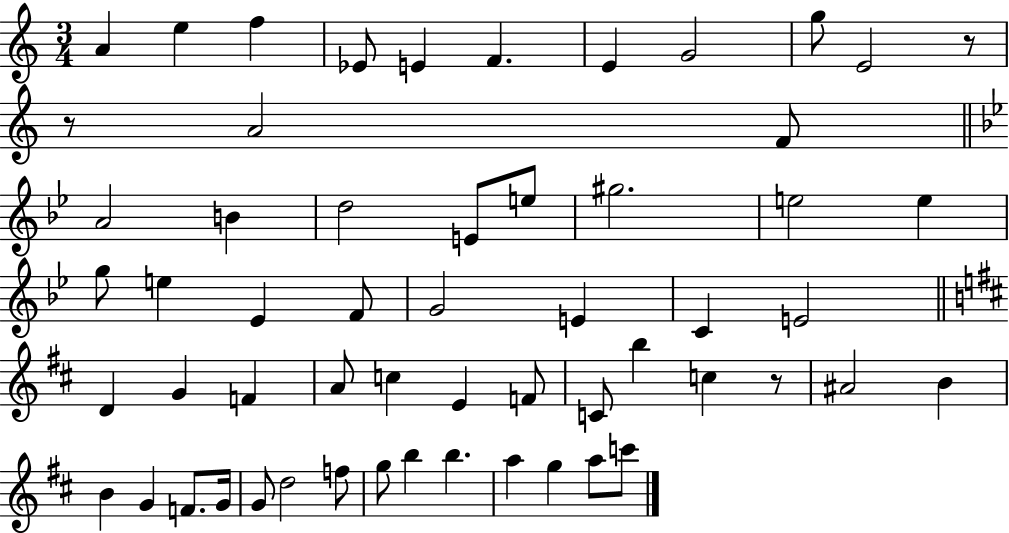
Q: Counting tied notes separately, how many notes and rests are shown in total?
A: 57